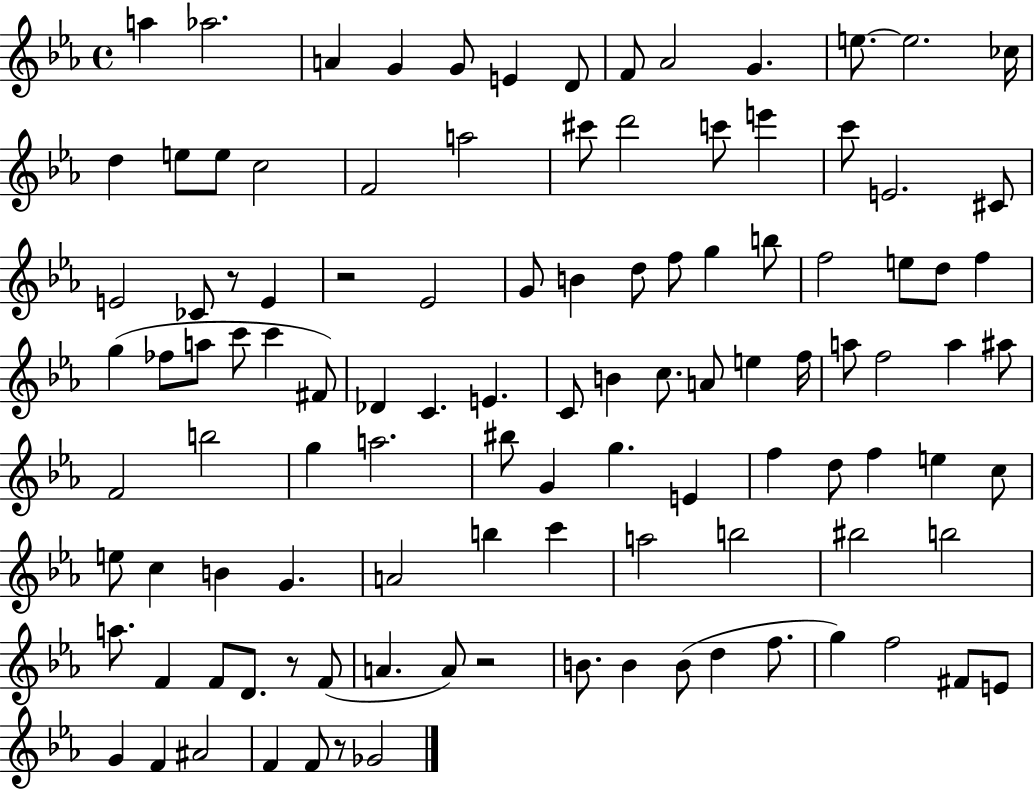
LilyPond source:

{
  \clef treble
  \time 4/4
  \defaultTimeSignature
  \key ees \major
  a''4 aes''2. | a'4 g'4 g'8 e'4 d'8 | f'8 aes'2 g'4. | e''8.~ e''2. ces''16 | \break d''4 e''8 e''8 c''2 | f'2 a''2 | cis'''8 d'''2 c'''8 e'''4 | c'''8 e'2. cis'8 | \break e'2 ces'8 r8 e'4 | r2 ees'2 | g'8 b'4 d''8 f''8 g''4 b''8 | f''2 e''8 d''8 f''4 | \break g''4( fes''8 a''8 c'''8 c'''4 fis'8) | des'4 c'4. e'4. | c'8 b'4 c''8. a'8 e''4 f''16 | a''8 f''2 a''4 ais''8 | \break f'2 b''2 | g''4 a''2. | bis''8 g'4 g''4. e'4 | f''4 d''8 f''4 e''4 c''8 | \break e''8 c''4 b'4 g'4. | a'2 b''4 c'''4 | a''2 b''2 | bis''2 b''2 | \break a''8. f'4 f'8 d'8. r8 f'8( | a'4. a'8) r2 | b'8. b'4 b'8( d''4 f''8. | g''4) f''2 fis'8 e'8 | \break g'4 f'4 ais'2 | f'4 f'8 r8 ges'2 | \bar "|."
}